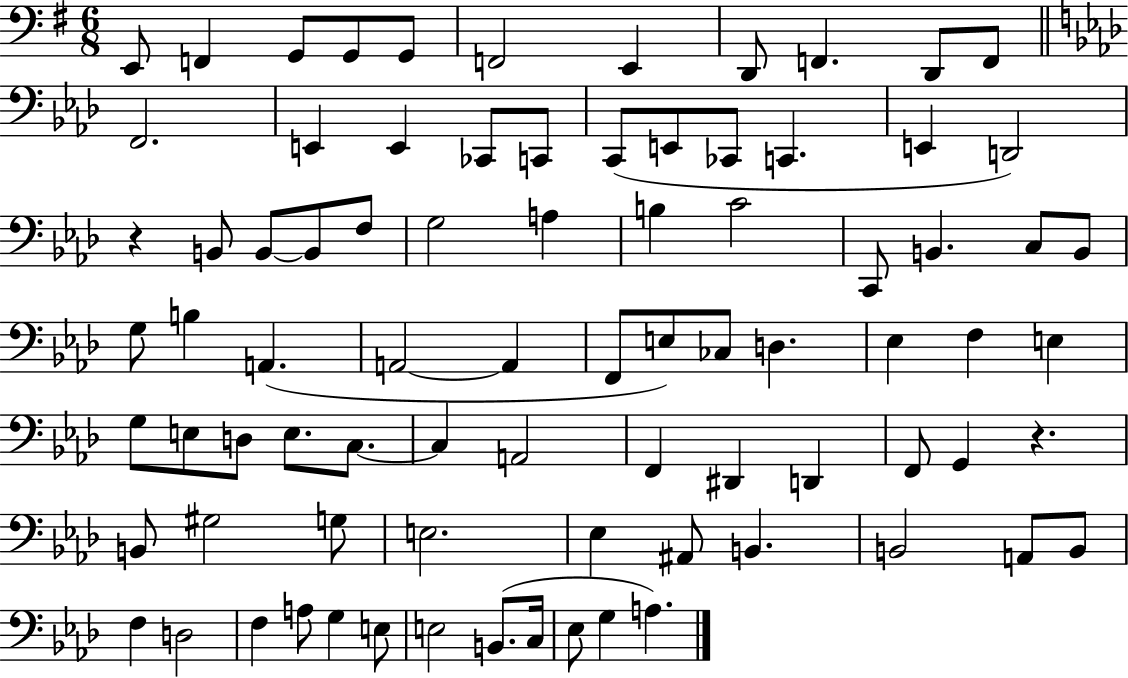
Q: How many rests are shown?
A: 2